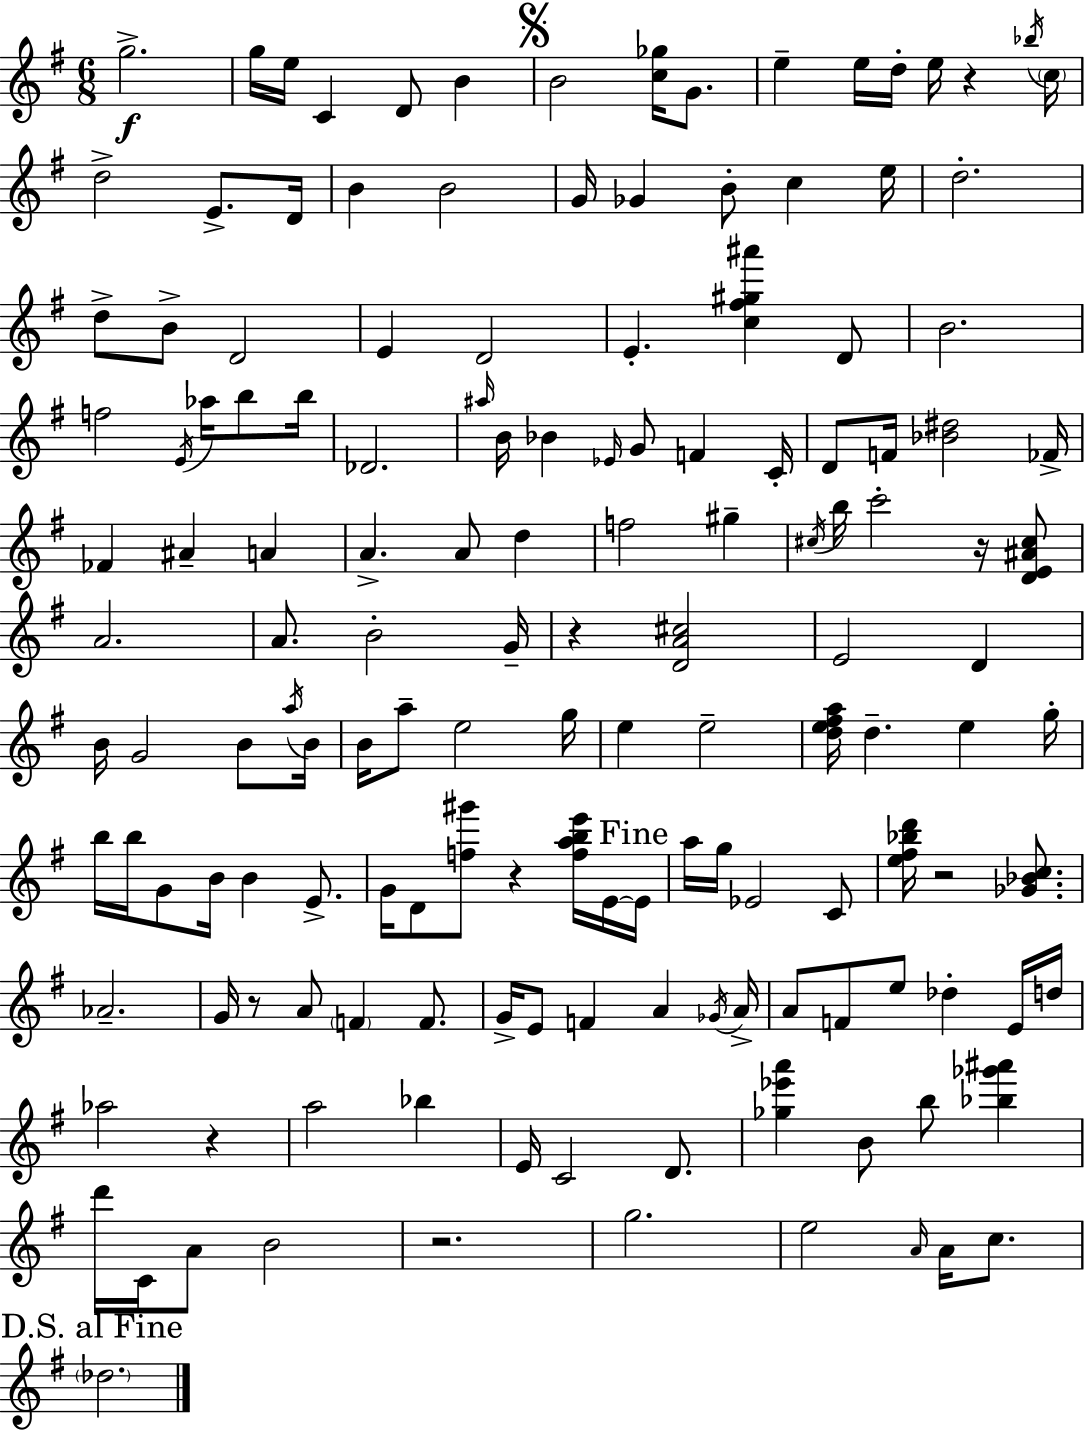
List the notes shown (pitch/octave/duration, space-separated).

G5/h. G5/s E5/s C4/q D4/e B4/q B4/h [C5,Gb5]/s G4/e. E5/q E5/s D5/s E5/s R/q {Bb5/s} C5/s D5/h E4/e. D4/s B4/q B4/h G4/s Gb4/q B4/e C5/q E5/s D5/h. D5/e B4/e D4/h E4/q D4/h E4/q. [C5,F#5,G#5,A#6]/q D4/e B4/h. F5/h {E4/s} Ab5/s B5/e B5/s Db4/h. {A#5/s} B4/s Bb4/q {Eb4/s} G4/e F4/q C4/s D4/e F4/s [Bb4,D#5]/h Fb4/s Fb4/q A#4/q A4/q A4/q. A4/e D5/q F5/h G#5/q {C#5/s} B5/s C6/h R/s [D4,E4,A#4,C#5]/e A4/h. A4/e. B4/h G4/s R/q [D4,A4,C#5]/h E4/h D4/q B4/s G4/h B4/e {A5/s} B4/s B4/s A5/e E5/h G5/s E5/q E5/h [D5,E5,F#5,A5]/s D5/q. E5/q G5/s B5/s B5/s G4/e B4/s B4/q E4/e. G4/s D4/e [F5,G#6]/e R/q [F5,A5,B5,E6]/s E4/s E4/s A5/s G5/s Eb4/h C4/e [E5,F#5,Bb5,D6]/s R/h [Gb4,Bb4,C5]/e. Ab4/h. G4/s R/e A4/e F4/q F4/e. G4/s E4/e F4/q A4/q {Gb4/s} A4/s A4/e F4/e E5/e Db5/q E4/s D5/s Ab5/h R/q A5/h Bb5/q E4/s C4/h D4/e. [Gb5,Eb6,A6]/q B4/e B5/e [Bb5,Gb6,A#6]/q D6/s C4/s A4/e B4/h R/h. G5/h. E5/h {A4/s} A4/s C5/e. Db5/h.